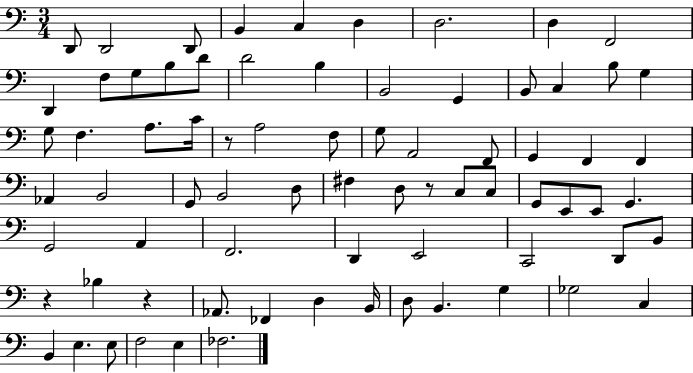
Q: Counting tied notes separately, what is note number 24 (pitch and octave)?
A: F3